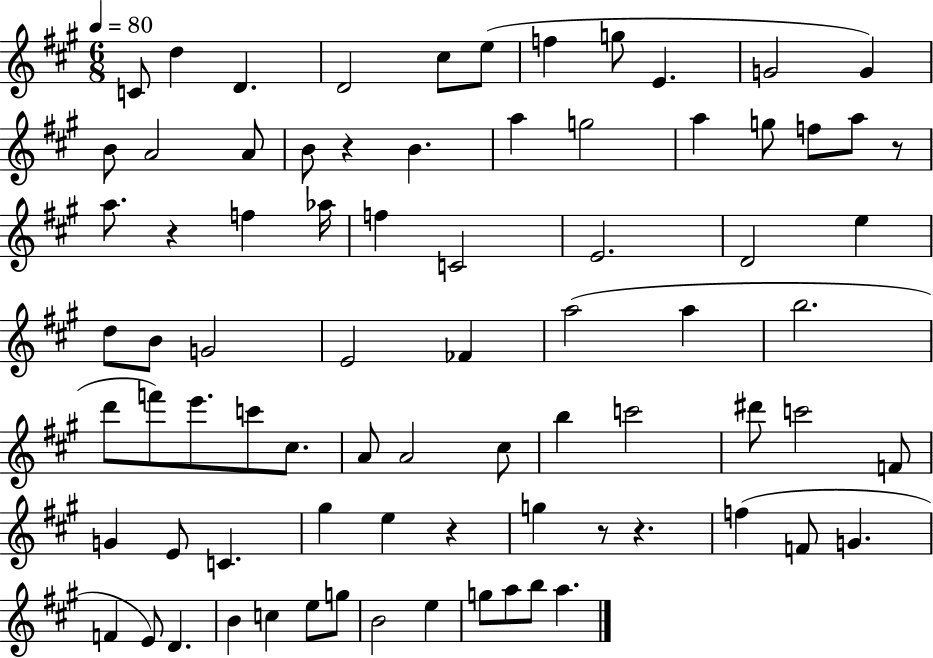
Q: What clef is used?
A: treble